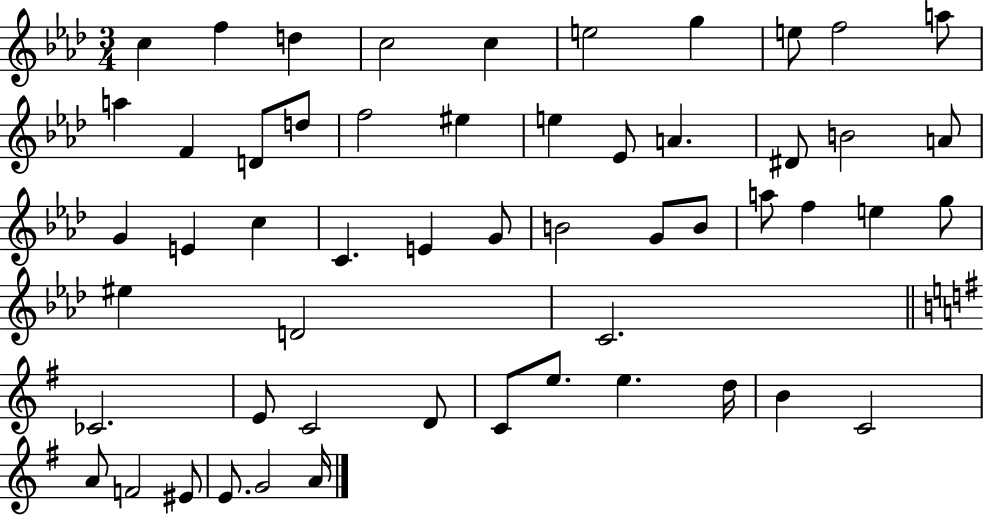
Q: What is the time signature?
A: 3/4